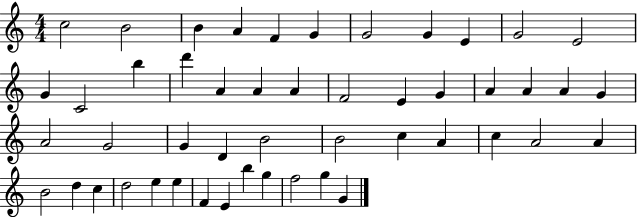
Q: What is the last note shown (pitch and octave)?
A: G4